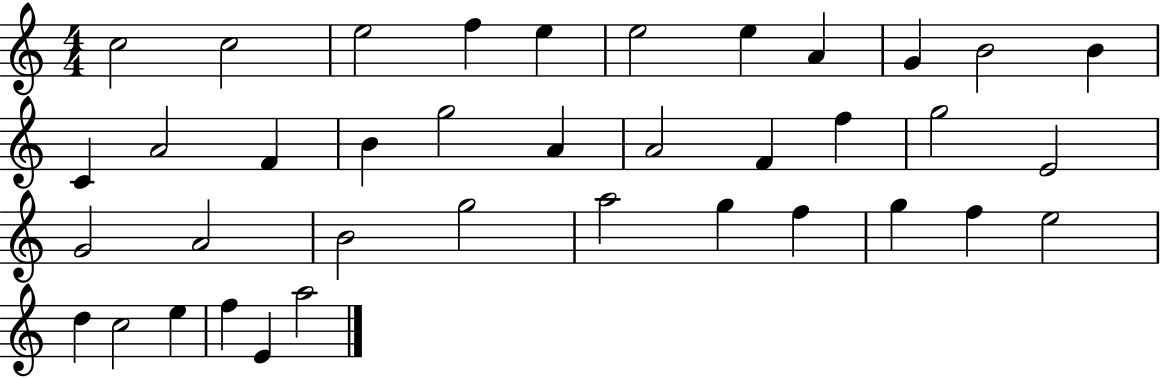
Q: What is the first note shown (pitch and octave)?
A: C5